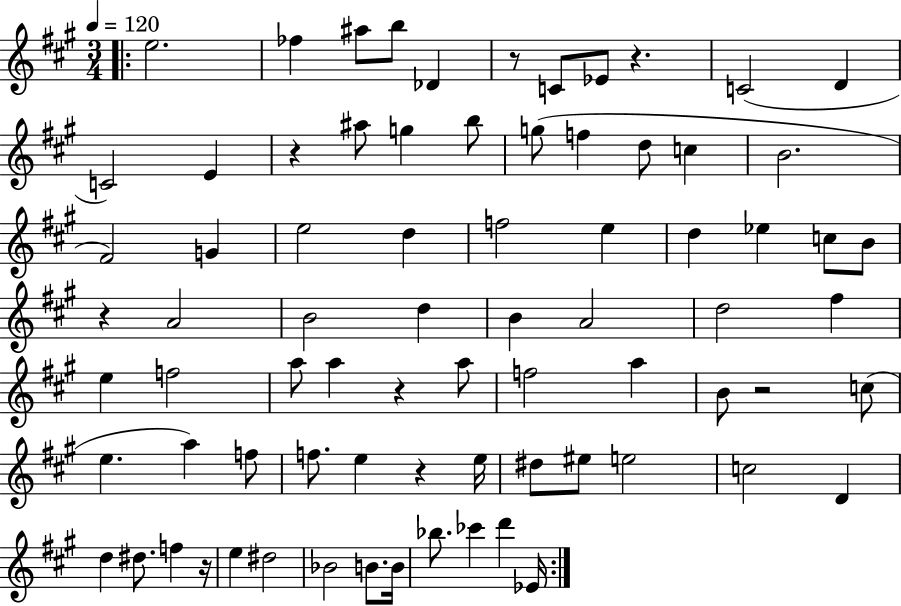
E5/h. Fb5/q A#5/e B5/e Db4/q R/e C4/e Eb4/e R/q. C4/h D4/q C4/h E4/q R/q A#5/e G5/q B5/e G5/e F5/q D5/e C5/q B4/h. F#4/h G4/q E5/h D5/q F5/h E5/q D5/q Eb5/q C5/e B4/e R/q A4/h B4/h D5/q B4/q A4/h D5/h F#5/q E5/q F5/h A5/e A5/q R/q A5/e F5/h A5/q B4/e R/h C5/e E5/q. A5/q F5/e F5/e. E5/q R/q E5/s D#5/e E#5/e E5/h C5/h D4/q D5/q D#5/e. F5/q R/s E5/q D#5/h Bb4/h B4/e. B4/s Bb5/e. Cb6/q D6/q Eb4/s